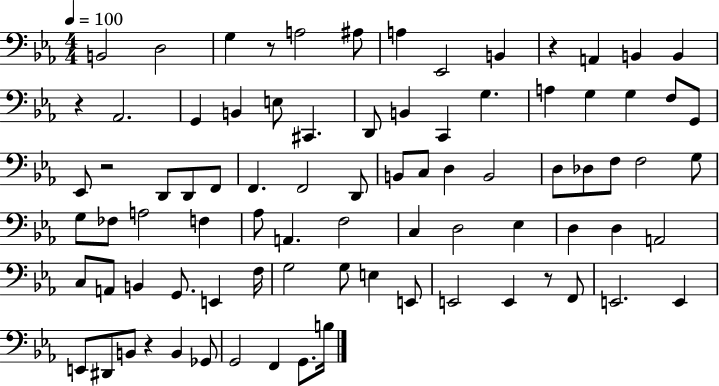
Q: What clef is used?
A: bass